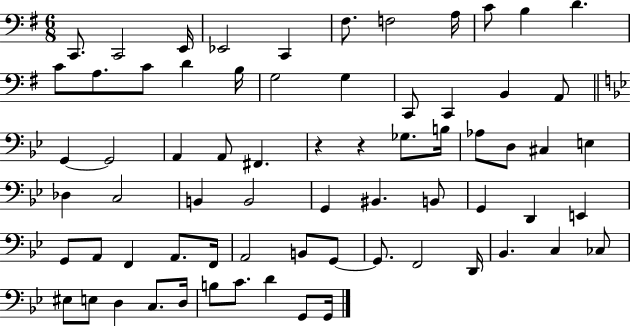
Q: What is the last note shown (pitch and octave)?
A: G2